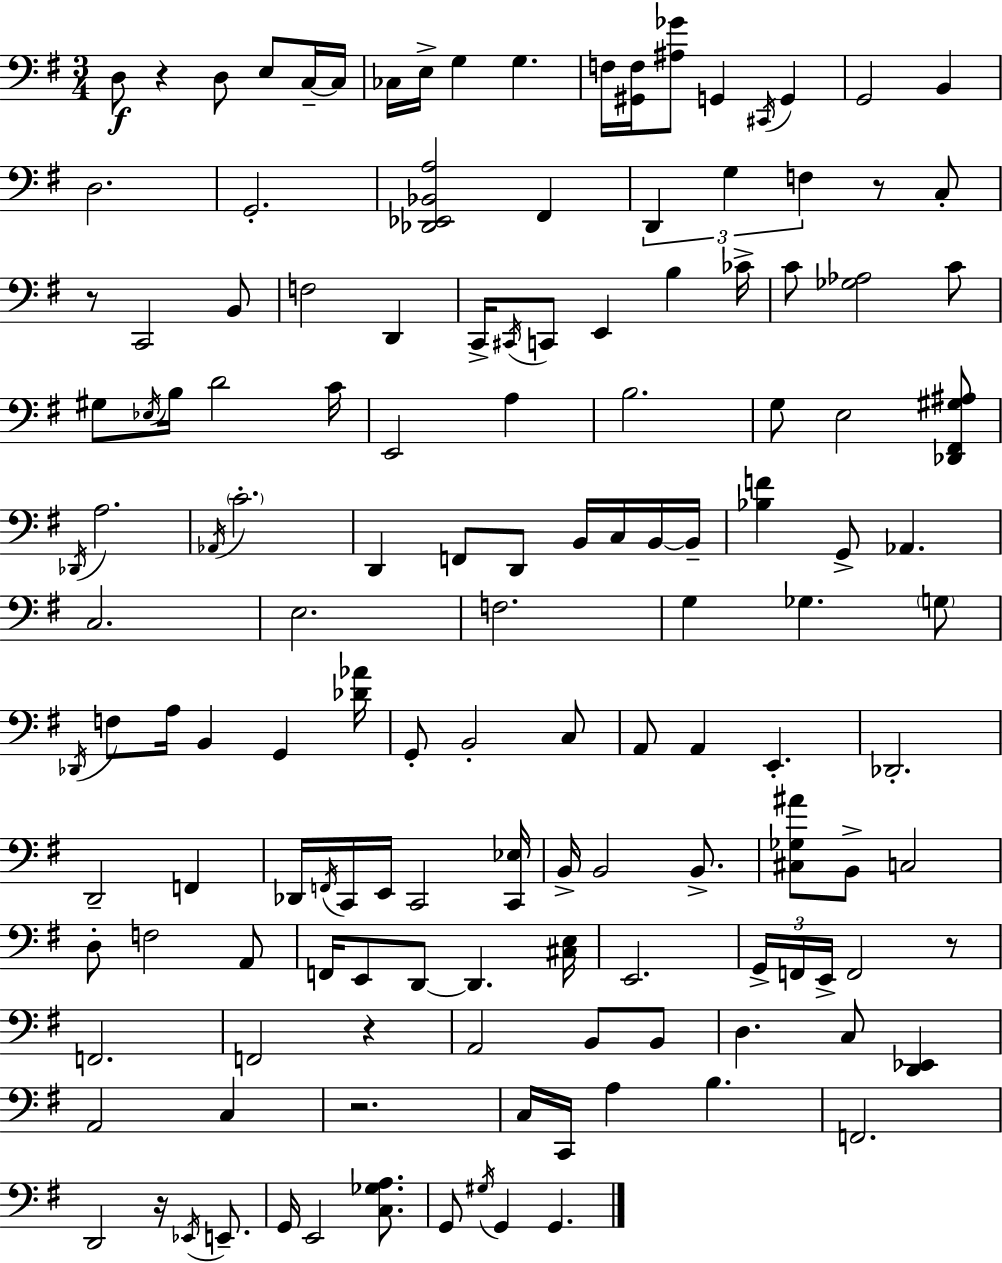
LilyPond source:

{
  \clef bass
  \numericTimeSignature
  \time 3/4
  \key e \minor
  d8\f r4 d8 e8 c16--~ c16 | ces16 e16-> g4 g4. | f16 <gis, f>16 <ais ges'>8 g,4 \acciaccatura { cis,16 } g,4 | g,2 b,4 | \break d2. | g,2.-. | <des, ees, bes, a>2 fis,4 | \tuplet 3/2 { d,4 g4 f4 } r8 c8-. | \break r8 c,2 b,8 | f2 d,4 | c,16-> \acciaccatura { cis,16 } c,8 e,4 b4 ces'16-> | c'8 <ges aes>2 c'8 | \break gis8 \acciaccatura { ees16 } b16 d'2 c'16 | e,2 a4 | b2. | g8 e2 <des, fis, gis ais>8 | \break \acciaccatura { des,16 } a2. | \acciaccatura { aes,16 } \parenthesize c'2.-. | d,4 f,8 d,8 b,16 c16 b,16~ b,16-- | <bes f'>4 g,8-> aes,4. | \break c2. | e2. | f2. | g4 ges4. \parenthesize g8 | \break \acciaccatura { des,16 } f8 a16 b,4 g,4 <des' aes'>16 | g,8-. b,2-. c8 | a,8 a,4 e,4.-. | des,2.-. | \break d,2-- f,4 | des,16 \acciaccatura { f,16 } c,16 e,16 c,2 <c, ees>16 | b,16-> b,2 b,8.-> | <cis ges ais'>8 b,8-> c2 | \break d8-. f2 a,8 | f,16 e,8 d,8~ d,4. <cis e>16 | e,2. | \tuplet 3/2 { g,16-> f,16 e,16-> } f,2 r8 | \break f,2. | f,2 r4 | a,2 b,8 b,8 | d4. c8 <d, ees,>4 | \break a,2 c4 | r2. | c16 c,16 a4 b4. | f,2. | \break d,2 r16 \acciaccatura { ees,16 } e,8.-- | g,16 e,2 <c ges a>8. | g,8 \acciaccatura { gis16 } g,4 g,4. | \bar "|."
}